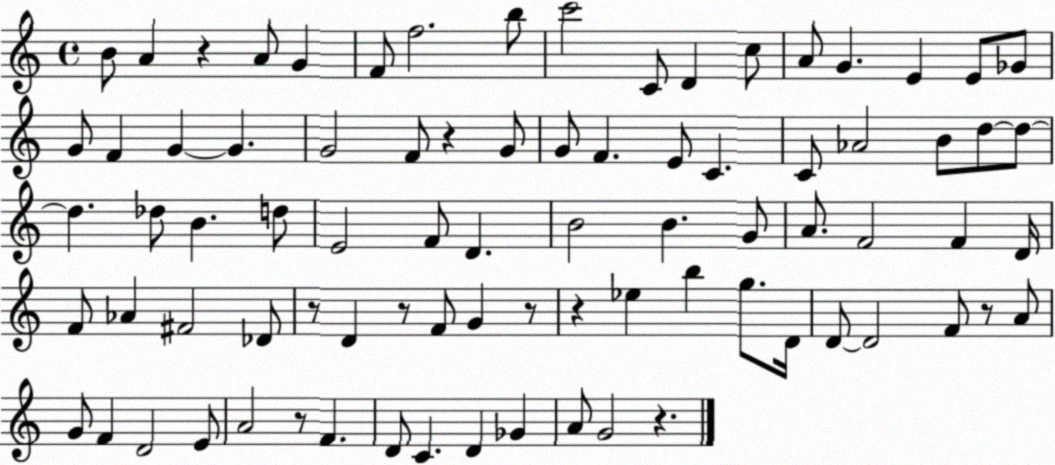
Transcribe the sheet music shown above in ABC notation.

X:1
T:
M:C
L:1/8
K:C
B A2 z2 A G2 | F f6 b | c'4 C D2 c | A G3 E2 E _G |
G F2 G2- G3 | G4 F z2 G | G F3 E C3 | C _A4 B d- d- |
d3 _d B3 =d | E4 F D3 | B4 B3 G | A3/2 F4 F2 D/2 |
F _A2 ^F4 _D | z D2 z F G2 z | z2 _e2 b2 g3/2 D/2 | D- D4 F z A |
G F2 D4 E | A4 z F3 | D C3 D2 _G2 | A G4 z3 |]